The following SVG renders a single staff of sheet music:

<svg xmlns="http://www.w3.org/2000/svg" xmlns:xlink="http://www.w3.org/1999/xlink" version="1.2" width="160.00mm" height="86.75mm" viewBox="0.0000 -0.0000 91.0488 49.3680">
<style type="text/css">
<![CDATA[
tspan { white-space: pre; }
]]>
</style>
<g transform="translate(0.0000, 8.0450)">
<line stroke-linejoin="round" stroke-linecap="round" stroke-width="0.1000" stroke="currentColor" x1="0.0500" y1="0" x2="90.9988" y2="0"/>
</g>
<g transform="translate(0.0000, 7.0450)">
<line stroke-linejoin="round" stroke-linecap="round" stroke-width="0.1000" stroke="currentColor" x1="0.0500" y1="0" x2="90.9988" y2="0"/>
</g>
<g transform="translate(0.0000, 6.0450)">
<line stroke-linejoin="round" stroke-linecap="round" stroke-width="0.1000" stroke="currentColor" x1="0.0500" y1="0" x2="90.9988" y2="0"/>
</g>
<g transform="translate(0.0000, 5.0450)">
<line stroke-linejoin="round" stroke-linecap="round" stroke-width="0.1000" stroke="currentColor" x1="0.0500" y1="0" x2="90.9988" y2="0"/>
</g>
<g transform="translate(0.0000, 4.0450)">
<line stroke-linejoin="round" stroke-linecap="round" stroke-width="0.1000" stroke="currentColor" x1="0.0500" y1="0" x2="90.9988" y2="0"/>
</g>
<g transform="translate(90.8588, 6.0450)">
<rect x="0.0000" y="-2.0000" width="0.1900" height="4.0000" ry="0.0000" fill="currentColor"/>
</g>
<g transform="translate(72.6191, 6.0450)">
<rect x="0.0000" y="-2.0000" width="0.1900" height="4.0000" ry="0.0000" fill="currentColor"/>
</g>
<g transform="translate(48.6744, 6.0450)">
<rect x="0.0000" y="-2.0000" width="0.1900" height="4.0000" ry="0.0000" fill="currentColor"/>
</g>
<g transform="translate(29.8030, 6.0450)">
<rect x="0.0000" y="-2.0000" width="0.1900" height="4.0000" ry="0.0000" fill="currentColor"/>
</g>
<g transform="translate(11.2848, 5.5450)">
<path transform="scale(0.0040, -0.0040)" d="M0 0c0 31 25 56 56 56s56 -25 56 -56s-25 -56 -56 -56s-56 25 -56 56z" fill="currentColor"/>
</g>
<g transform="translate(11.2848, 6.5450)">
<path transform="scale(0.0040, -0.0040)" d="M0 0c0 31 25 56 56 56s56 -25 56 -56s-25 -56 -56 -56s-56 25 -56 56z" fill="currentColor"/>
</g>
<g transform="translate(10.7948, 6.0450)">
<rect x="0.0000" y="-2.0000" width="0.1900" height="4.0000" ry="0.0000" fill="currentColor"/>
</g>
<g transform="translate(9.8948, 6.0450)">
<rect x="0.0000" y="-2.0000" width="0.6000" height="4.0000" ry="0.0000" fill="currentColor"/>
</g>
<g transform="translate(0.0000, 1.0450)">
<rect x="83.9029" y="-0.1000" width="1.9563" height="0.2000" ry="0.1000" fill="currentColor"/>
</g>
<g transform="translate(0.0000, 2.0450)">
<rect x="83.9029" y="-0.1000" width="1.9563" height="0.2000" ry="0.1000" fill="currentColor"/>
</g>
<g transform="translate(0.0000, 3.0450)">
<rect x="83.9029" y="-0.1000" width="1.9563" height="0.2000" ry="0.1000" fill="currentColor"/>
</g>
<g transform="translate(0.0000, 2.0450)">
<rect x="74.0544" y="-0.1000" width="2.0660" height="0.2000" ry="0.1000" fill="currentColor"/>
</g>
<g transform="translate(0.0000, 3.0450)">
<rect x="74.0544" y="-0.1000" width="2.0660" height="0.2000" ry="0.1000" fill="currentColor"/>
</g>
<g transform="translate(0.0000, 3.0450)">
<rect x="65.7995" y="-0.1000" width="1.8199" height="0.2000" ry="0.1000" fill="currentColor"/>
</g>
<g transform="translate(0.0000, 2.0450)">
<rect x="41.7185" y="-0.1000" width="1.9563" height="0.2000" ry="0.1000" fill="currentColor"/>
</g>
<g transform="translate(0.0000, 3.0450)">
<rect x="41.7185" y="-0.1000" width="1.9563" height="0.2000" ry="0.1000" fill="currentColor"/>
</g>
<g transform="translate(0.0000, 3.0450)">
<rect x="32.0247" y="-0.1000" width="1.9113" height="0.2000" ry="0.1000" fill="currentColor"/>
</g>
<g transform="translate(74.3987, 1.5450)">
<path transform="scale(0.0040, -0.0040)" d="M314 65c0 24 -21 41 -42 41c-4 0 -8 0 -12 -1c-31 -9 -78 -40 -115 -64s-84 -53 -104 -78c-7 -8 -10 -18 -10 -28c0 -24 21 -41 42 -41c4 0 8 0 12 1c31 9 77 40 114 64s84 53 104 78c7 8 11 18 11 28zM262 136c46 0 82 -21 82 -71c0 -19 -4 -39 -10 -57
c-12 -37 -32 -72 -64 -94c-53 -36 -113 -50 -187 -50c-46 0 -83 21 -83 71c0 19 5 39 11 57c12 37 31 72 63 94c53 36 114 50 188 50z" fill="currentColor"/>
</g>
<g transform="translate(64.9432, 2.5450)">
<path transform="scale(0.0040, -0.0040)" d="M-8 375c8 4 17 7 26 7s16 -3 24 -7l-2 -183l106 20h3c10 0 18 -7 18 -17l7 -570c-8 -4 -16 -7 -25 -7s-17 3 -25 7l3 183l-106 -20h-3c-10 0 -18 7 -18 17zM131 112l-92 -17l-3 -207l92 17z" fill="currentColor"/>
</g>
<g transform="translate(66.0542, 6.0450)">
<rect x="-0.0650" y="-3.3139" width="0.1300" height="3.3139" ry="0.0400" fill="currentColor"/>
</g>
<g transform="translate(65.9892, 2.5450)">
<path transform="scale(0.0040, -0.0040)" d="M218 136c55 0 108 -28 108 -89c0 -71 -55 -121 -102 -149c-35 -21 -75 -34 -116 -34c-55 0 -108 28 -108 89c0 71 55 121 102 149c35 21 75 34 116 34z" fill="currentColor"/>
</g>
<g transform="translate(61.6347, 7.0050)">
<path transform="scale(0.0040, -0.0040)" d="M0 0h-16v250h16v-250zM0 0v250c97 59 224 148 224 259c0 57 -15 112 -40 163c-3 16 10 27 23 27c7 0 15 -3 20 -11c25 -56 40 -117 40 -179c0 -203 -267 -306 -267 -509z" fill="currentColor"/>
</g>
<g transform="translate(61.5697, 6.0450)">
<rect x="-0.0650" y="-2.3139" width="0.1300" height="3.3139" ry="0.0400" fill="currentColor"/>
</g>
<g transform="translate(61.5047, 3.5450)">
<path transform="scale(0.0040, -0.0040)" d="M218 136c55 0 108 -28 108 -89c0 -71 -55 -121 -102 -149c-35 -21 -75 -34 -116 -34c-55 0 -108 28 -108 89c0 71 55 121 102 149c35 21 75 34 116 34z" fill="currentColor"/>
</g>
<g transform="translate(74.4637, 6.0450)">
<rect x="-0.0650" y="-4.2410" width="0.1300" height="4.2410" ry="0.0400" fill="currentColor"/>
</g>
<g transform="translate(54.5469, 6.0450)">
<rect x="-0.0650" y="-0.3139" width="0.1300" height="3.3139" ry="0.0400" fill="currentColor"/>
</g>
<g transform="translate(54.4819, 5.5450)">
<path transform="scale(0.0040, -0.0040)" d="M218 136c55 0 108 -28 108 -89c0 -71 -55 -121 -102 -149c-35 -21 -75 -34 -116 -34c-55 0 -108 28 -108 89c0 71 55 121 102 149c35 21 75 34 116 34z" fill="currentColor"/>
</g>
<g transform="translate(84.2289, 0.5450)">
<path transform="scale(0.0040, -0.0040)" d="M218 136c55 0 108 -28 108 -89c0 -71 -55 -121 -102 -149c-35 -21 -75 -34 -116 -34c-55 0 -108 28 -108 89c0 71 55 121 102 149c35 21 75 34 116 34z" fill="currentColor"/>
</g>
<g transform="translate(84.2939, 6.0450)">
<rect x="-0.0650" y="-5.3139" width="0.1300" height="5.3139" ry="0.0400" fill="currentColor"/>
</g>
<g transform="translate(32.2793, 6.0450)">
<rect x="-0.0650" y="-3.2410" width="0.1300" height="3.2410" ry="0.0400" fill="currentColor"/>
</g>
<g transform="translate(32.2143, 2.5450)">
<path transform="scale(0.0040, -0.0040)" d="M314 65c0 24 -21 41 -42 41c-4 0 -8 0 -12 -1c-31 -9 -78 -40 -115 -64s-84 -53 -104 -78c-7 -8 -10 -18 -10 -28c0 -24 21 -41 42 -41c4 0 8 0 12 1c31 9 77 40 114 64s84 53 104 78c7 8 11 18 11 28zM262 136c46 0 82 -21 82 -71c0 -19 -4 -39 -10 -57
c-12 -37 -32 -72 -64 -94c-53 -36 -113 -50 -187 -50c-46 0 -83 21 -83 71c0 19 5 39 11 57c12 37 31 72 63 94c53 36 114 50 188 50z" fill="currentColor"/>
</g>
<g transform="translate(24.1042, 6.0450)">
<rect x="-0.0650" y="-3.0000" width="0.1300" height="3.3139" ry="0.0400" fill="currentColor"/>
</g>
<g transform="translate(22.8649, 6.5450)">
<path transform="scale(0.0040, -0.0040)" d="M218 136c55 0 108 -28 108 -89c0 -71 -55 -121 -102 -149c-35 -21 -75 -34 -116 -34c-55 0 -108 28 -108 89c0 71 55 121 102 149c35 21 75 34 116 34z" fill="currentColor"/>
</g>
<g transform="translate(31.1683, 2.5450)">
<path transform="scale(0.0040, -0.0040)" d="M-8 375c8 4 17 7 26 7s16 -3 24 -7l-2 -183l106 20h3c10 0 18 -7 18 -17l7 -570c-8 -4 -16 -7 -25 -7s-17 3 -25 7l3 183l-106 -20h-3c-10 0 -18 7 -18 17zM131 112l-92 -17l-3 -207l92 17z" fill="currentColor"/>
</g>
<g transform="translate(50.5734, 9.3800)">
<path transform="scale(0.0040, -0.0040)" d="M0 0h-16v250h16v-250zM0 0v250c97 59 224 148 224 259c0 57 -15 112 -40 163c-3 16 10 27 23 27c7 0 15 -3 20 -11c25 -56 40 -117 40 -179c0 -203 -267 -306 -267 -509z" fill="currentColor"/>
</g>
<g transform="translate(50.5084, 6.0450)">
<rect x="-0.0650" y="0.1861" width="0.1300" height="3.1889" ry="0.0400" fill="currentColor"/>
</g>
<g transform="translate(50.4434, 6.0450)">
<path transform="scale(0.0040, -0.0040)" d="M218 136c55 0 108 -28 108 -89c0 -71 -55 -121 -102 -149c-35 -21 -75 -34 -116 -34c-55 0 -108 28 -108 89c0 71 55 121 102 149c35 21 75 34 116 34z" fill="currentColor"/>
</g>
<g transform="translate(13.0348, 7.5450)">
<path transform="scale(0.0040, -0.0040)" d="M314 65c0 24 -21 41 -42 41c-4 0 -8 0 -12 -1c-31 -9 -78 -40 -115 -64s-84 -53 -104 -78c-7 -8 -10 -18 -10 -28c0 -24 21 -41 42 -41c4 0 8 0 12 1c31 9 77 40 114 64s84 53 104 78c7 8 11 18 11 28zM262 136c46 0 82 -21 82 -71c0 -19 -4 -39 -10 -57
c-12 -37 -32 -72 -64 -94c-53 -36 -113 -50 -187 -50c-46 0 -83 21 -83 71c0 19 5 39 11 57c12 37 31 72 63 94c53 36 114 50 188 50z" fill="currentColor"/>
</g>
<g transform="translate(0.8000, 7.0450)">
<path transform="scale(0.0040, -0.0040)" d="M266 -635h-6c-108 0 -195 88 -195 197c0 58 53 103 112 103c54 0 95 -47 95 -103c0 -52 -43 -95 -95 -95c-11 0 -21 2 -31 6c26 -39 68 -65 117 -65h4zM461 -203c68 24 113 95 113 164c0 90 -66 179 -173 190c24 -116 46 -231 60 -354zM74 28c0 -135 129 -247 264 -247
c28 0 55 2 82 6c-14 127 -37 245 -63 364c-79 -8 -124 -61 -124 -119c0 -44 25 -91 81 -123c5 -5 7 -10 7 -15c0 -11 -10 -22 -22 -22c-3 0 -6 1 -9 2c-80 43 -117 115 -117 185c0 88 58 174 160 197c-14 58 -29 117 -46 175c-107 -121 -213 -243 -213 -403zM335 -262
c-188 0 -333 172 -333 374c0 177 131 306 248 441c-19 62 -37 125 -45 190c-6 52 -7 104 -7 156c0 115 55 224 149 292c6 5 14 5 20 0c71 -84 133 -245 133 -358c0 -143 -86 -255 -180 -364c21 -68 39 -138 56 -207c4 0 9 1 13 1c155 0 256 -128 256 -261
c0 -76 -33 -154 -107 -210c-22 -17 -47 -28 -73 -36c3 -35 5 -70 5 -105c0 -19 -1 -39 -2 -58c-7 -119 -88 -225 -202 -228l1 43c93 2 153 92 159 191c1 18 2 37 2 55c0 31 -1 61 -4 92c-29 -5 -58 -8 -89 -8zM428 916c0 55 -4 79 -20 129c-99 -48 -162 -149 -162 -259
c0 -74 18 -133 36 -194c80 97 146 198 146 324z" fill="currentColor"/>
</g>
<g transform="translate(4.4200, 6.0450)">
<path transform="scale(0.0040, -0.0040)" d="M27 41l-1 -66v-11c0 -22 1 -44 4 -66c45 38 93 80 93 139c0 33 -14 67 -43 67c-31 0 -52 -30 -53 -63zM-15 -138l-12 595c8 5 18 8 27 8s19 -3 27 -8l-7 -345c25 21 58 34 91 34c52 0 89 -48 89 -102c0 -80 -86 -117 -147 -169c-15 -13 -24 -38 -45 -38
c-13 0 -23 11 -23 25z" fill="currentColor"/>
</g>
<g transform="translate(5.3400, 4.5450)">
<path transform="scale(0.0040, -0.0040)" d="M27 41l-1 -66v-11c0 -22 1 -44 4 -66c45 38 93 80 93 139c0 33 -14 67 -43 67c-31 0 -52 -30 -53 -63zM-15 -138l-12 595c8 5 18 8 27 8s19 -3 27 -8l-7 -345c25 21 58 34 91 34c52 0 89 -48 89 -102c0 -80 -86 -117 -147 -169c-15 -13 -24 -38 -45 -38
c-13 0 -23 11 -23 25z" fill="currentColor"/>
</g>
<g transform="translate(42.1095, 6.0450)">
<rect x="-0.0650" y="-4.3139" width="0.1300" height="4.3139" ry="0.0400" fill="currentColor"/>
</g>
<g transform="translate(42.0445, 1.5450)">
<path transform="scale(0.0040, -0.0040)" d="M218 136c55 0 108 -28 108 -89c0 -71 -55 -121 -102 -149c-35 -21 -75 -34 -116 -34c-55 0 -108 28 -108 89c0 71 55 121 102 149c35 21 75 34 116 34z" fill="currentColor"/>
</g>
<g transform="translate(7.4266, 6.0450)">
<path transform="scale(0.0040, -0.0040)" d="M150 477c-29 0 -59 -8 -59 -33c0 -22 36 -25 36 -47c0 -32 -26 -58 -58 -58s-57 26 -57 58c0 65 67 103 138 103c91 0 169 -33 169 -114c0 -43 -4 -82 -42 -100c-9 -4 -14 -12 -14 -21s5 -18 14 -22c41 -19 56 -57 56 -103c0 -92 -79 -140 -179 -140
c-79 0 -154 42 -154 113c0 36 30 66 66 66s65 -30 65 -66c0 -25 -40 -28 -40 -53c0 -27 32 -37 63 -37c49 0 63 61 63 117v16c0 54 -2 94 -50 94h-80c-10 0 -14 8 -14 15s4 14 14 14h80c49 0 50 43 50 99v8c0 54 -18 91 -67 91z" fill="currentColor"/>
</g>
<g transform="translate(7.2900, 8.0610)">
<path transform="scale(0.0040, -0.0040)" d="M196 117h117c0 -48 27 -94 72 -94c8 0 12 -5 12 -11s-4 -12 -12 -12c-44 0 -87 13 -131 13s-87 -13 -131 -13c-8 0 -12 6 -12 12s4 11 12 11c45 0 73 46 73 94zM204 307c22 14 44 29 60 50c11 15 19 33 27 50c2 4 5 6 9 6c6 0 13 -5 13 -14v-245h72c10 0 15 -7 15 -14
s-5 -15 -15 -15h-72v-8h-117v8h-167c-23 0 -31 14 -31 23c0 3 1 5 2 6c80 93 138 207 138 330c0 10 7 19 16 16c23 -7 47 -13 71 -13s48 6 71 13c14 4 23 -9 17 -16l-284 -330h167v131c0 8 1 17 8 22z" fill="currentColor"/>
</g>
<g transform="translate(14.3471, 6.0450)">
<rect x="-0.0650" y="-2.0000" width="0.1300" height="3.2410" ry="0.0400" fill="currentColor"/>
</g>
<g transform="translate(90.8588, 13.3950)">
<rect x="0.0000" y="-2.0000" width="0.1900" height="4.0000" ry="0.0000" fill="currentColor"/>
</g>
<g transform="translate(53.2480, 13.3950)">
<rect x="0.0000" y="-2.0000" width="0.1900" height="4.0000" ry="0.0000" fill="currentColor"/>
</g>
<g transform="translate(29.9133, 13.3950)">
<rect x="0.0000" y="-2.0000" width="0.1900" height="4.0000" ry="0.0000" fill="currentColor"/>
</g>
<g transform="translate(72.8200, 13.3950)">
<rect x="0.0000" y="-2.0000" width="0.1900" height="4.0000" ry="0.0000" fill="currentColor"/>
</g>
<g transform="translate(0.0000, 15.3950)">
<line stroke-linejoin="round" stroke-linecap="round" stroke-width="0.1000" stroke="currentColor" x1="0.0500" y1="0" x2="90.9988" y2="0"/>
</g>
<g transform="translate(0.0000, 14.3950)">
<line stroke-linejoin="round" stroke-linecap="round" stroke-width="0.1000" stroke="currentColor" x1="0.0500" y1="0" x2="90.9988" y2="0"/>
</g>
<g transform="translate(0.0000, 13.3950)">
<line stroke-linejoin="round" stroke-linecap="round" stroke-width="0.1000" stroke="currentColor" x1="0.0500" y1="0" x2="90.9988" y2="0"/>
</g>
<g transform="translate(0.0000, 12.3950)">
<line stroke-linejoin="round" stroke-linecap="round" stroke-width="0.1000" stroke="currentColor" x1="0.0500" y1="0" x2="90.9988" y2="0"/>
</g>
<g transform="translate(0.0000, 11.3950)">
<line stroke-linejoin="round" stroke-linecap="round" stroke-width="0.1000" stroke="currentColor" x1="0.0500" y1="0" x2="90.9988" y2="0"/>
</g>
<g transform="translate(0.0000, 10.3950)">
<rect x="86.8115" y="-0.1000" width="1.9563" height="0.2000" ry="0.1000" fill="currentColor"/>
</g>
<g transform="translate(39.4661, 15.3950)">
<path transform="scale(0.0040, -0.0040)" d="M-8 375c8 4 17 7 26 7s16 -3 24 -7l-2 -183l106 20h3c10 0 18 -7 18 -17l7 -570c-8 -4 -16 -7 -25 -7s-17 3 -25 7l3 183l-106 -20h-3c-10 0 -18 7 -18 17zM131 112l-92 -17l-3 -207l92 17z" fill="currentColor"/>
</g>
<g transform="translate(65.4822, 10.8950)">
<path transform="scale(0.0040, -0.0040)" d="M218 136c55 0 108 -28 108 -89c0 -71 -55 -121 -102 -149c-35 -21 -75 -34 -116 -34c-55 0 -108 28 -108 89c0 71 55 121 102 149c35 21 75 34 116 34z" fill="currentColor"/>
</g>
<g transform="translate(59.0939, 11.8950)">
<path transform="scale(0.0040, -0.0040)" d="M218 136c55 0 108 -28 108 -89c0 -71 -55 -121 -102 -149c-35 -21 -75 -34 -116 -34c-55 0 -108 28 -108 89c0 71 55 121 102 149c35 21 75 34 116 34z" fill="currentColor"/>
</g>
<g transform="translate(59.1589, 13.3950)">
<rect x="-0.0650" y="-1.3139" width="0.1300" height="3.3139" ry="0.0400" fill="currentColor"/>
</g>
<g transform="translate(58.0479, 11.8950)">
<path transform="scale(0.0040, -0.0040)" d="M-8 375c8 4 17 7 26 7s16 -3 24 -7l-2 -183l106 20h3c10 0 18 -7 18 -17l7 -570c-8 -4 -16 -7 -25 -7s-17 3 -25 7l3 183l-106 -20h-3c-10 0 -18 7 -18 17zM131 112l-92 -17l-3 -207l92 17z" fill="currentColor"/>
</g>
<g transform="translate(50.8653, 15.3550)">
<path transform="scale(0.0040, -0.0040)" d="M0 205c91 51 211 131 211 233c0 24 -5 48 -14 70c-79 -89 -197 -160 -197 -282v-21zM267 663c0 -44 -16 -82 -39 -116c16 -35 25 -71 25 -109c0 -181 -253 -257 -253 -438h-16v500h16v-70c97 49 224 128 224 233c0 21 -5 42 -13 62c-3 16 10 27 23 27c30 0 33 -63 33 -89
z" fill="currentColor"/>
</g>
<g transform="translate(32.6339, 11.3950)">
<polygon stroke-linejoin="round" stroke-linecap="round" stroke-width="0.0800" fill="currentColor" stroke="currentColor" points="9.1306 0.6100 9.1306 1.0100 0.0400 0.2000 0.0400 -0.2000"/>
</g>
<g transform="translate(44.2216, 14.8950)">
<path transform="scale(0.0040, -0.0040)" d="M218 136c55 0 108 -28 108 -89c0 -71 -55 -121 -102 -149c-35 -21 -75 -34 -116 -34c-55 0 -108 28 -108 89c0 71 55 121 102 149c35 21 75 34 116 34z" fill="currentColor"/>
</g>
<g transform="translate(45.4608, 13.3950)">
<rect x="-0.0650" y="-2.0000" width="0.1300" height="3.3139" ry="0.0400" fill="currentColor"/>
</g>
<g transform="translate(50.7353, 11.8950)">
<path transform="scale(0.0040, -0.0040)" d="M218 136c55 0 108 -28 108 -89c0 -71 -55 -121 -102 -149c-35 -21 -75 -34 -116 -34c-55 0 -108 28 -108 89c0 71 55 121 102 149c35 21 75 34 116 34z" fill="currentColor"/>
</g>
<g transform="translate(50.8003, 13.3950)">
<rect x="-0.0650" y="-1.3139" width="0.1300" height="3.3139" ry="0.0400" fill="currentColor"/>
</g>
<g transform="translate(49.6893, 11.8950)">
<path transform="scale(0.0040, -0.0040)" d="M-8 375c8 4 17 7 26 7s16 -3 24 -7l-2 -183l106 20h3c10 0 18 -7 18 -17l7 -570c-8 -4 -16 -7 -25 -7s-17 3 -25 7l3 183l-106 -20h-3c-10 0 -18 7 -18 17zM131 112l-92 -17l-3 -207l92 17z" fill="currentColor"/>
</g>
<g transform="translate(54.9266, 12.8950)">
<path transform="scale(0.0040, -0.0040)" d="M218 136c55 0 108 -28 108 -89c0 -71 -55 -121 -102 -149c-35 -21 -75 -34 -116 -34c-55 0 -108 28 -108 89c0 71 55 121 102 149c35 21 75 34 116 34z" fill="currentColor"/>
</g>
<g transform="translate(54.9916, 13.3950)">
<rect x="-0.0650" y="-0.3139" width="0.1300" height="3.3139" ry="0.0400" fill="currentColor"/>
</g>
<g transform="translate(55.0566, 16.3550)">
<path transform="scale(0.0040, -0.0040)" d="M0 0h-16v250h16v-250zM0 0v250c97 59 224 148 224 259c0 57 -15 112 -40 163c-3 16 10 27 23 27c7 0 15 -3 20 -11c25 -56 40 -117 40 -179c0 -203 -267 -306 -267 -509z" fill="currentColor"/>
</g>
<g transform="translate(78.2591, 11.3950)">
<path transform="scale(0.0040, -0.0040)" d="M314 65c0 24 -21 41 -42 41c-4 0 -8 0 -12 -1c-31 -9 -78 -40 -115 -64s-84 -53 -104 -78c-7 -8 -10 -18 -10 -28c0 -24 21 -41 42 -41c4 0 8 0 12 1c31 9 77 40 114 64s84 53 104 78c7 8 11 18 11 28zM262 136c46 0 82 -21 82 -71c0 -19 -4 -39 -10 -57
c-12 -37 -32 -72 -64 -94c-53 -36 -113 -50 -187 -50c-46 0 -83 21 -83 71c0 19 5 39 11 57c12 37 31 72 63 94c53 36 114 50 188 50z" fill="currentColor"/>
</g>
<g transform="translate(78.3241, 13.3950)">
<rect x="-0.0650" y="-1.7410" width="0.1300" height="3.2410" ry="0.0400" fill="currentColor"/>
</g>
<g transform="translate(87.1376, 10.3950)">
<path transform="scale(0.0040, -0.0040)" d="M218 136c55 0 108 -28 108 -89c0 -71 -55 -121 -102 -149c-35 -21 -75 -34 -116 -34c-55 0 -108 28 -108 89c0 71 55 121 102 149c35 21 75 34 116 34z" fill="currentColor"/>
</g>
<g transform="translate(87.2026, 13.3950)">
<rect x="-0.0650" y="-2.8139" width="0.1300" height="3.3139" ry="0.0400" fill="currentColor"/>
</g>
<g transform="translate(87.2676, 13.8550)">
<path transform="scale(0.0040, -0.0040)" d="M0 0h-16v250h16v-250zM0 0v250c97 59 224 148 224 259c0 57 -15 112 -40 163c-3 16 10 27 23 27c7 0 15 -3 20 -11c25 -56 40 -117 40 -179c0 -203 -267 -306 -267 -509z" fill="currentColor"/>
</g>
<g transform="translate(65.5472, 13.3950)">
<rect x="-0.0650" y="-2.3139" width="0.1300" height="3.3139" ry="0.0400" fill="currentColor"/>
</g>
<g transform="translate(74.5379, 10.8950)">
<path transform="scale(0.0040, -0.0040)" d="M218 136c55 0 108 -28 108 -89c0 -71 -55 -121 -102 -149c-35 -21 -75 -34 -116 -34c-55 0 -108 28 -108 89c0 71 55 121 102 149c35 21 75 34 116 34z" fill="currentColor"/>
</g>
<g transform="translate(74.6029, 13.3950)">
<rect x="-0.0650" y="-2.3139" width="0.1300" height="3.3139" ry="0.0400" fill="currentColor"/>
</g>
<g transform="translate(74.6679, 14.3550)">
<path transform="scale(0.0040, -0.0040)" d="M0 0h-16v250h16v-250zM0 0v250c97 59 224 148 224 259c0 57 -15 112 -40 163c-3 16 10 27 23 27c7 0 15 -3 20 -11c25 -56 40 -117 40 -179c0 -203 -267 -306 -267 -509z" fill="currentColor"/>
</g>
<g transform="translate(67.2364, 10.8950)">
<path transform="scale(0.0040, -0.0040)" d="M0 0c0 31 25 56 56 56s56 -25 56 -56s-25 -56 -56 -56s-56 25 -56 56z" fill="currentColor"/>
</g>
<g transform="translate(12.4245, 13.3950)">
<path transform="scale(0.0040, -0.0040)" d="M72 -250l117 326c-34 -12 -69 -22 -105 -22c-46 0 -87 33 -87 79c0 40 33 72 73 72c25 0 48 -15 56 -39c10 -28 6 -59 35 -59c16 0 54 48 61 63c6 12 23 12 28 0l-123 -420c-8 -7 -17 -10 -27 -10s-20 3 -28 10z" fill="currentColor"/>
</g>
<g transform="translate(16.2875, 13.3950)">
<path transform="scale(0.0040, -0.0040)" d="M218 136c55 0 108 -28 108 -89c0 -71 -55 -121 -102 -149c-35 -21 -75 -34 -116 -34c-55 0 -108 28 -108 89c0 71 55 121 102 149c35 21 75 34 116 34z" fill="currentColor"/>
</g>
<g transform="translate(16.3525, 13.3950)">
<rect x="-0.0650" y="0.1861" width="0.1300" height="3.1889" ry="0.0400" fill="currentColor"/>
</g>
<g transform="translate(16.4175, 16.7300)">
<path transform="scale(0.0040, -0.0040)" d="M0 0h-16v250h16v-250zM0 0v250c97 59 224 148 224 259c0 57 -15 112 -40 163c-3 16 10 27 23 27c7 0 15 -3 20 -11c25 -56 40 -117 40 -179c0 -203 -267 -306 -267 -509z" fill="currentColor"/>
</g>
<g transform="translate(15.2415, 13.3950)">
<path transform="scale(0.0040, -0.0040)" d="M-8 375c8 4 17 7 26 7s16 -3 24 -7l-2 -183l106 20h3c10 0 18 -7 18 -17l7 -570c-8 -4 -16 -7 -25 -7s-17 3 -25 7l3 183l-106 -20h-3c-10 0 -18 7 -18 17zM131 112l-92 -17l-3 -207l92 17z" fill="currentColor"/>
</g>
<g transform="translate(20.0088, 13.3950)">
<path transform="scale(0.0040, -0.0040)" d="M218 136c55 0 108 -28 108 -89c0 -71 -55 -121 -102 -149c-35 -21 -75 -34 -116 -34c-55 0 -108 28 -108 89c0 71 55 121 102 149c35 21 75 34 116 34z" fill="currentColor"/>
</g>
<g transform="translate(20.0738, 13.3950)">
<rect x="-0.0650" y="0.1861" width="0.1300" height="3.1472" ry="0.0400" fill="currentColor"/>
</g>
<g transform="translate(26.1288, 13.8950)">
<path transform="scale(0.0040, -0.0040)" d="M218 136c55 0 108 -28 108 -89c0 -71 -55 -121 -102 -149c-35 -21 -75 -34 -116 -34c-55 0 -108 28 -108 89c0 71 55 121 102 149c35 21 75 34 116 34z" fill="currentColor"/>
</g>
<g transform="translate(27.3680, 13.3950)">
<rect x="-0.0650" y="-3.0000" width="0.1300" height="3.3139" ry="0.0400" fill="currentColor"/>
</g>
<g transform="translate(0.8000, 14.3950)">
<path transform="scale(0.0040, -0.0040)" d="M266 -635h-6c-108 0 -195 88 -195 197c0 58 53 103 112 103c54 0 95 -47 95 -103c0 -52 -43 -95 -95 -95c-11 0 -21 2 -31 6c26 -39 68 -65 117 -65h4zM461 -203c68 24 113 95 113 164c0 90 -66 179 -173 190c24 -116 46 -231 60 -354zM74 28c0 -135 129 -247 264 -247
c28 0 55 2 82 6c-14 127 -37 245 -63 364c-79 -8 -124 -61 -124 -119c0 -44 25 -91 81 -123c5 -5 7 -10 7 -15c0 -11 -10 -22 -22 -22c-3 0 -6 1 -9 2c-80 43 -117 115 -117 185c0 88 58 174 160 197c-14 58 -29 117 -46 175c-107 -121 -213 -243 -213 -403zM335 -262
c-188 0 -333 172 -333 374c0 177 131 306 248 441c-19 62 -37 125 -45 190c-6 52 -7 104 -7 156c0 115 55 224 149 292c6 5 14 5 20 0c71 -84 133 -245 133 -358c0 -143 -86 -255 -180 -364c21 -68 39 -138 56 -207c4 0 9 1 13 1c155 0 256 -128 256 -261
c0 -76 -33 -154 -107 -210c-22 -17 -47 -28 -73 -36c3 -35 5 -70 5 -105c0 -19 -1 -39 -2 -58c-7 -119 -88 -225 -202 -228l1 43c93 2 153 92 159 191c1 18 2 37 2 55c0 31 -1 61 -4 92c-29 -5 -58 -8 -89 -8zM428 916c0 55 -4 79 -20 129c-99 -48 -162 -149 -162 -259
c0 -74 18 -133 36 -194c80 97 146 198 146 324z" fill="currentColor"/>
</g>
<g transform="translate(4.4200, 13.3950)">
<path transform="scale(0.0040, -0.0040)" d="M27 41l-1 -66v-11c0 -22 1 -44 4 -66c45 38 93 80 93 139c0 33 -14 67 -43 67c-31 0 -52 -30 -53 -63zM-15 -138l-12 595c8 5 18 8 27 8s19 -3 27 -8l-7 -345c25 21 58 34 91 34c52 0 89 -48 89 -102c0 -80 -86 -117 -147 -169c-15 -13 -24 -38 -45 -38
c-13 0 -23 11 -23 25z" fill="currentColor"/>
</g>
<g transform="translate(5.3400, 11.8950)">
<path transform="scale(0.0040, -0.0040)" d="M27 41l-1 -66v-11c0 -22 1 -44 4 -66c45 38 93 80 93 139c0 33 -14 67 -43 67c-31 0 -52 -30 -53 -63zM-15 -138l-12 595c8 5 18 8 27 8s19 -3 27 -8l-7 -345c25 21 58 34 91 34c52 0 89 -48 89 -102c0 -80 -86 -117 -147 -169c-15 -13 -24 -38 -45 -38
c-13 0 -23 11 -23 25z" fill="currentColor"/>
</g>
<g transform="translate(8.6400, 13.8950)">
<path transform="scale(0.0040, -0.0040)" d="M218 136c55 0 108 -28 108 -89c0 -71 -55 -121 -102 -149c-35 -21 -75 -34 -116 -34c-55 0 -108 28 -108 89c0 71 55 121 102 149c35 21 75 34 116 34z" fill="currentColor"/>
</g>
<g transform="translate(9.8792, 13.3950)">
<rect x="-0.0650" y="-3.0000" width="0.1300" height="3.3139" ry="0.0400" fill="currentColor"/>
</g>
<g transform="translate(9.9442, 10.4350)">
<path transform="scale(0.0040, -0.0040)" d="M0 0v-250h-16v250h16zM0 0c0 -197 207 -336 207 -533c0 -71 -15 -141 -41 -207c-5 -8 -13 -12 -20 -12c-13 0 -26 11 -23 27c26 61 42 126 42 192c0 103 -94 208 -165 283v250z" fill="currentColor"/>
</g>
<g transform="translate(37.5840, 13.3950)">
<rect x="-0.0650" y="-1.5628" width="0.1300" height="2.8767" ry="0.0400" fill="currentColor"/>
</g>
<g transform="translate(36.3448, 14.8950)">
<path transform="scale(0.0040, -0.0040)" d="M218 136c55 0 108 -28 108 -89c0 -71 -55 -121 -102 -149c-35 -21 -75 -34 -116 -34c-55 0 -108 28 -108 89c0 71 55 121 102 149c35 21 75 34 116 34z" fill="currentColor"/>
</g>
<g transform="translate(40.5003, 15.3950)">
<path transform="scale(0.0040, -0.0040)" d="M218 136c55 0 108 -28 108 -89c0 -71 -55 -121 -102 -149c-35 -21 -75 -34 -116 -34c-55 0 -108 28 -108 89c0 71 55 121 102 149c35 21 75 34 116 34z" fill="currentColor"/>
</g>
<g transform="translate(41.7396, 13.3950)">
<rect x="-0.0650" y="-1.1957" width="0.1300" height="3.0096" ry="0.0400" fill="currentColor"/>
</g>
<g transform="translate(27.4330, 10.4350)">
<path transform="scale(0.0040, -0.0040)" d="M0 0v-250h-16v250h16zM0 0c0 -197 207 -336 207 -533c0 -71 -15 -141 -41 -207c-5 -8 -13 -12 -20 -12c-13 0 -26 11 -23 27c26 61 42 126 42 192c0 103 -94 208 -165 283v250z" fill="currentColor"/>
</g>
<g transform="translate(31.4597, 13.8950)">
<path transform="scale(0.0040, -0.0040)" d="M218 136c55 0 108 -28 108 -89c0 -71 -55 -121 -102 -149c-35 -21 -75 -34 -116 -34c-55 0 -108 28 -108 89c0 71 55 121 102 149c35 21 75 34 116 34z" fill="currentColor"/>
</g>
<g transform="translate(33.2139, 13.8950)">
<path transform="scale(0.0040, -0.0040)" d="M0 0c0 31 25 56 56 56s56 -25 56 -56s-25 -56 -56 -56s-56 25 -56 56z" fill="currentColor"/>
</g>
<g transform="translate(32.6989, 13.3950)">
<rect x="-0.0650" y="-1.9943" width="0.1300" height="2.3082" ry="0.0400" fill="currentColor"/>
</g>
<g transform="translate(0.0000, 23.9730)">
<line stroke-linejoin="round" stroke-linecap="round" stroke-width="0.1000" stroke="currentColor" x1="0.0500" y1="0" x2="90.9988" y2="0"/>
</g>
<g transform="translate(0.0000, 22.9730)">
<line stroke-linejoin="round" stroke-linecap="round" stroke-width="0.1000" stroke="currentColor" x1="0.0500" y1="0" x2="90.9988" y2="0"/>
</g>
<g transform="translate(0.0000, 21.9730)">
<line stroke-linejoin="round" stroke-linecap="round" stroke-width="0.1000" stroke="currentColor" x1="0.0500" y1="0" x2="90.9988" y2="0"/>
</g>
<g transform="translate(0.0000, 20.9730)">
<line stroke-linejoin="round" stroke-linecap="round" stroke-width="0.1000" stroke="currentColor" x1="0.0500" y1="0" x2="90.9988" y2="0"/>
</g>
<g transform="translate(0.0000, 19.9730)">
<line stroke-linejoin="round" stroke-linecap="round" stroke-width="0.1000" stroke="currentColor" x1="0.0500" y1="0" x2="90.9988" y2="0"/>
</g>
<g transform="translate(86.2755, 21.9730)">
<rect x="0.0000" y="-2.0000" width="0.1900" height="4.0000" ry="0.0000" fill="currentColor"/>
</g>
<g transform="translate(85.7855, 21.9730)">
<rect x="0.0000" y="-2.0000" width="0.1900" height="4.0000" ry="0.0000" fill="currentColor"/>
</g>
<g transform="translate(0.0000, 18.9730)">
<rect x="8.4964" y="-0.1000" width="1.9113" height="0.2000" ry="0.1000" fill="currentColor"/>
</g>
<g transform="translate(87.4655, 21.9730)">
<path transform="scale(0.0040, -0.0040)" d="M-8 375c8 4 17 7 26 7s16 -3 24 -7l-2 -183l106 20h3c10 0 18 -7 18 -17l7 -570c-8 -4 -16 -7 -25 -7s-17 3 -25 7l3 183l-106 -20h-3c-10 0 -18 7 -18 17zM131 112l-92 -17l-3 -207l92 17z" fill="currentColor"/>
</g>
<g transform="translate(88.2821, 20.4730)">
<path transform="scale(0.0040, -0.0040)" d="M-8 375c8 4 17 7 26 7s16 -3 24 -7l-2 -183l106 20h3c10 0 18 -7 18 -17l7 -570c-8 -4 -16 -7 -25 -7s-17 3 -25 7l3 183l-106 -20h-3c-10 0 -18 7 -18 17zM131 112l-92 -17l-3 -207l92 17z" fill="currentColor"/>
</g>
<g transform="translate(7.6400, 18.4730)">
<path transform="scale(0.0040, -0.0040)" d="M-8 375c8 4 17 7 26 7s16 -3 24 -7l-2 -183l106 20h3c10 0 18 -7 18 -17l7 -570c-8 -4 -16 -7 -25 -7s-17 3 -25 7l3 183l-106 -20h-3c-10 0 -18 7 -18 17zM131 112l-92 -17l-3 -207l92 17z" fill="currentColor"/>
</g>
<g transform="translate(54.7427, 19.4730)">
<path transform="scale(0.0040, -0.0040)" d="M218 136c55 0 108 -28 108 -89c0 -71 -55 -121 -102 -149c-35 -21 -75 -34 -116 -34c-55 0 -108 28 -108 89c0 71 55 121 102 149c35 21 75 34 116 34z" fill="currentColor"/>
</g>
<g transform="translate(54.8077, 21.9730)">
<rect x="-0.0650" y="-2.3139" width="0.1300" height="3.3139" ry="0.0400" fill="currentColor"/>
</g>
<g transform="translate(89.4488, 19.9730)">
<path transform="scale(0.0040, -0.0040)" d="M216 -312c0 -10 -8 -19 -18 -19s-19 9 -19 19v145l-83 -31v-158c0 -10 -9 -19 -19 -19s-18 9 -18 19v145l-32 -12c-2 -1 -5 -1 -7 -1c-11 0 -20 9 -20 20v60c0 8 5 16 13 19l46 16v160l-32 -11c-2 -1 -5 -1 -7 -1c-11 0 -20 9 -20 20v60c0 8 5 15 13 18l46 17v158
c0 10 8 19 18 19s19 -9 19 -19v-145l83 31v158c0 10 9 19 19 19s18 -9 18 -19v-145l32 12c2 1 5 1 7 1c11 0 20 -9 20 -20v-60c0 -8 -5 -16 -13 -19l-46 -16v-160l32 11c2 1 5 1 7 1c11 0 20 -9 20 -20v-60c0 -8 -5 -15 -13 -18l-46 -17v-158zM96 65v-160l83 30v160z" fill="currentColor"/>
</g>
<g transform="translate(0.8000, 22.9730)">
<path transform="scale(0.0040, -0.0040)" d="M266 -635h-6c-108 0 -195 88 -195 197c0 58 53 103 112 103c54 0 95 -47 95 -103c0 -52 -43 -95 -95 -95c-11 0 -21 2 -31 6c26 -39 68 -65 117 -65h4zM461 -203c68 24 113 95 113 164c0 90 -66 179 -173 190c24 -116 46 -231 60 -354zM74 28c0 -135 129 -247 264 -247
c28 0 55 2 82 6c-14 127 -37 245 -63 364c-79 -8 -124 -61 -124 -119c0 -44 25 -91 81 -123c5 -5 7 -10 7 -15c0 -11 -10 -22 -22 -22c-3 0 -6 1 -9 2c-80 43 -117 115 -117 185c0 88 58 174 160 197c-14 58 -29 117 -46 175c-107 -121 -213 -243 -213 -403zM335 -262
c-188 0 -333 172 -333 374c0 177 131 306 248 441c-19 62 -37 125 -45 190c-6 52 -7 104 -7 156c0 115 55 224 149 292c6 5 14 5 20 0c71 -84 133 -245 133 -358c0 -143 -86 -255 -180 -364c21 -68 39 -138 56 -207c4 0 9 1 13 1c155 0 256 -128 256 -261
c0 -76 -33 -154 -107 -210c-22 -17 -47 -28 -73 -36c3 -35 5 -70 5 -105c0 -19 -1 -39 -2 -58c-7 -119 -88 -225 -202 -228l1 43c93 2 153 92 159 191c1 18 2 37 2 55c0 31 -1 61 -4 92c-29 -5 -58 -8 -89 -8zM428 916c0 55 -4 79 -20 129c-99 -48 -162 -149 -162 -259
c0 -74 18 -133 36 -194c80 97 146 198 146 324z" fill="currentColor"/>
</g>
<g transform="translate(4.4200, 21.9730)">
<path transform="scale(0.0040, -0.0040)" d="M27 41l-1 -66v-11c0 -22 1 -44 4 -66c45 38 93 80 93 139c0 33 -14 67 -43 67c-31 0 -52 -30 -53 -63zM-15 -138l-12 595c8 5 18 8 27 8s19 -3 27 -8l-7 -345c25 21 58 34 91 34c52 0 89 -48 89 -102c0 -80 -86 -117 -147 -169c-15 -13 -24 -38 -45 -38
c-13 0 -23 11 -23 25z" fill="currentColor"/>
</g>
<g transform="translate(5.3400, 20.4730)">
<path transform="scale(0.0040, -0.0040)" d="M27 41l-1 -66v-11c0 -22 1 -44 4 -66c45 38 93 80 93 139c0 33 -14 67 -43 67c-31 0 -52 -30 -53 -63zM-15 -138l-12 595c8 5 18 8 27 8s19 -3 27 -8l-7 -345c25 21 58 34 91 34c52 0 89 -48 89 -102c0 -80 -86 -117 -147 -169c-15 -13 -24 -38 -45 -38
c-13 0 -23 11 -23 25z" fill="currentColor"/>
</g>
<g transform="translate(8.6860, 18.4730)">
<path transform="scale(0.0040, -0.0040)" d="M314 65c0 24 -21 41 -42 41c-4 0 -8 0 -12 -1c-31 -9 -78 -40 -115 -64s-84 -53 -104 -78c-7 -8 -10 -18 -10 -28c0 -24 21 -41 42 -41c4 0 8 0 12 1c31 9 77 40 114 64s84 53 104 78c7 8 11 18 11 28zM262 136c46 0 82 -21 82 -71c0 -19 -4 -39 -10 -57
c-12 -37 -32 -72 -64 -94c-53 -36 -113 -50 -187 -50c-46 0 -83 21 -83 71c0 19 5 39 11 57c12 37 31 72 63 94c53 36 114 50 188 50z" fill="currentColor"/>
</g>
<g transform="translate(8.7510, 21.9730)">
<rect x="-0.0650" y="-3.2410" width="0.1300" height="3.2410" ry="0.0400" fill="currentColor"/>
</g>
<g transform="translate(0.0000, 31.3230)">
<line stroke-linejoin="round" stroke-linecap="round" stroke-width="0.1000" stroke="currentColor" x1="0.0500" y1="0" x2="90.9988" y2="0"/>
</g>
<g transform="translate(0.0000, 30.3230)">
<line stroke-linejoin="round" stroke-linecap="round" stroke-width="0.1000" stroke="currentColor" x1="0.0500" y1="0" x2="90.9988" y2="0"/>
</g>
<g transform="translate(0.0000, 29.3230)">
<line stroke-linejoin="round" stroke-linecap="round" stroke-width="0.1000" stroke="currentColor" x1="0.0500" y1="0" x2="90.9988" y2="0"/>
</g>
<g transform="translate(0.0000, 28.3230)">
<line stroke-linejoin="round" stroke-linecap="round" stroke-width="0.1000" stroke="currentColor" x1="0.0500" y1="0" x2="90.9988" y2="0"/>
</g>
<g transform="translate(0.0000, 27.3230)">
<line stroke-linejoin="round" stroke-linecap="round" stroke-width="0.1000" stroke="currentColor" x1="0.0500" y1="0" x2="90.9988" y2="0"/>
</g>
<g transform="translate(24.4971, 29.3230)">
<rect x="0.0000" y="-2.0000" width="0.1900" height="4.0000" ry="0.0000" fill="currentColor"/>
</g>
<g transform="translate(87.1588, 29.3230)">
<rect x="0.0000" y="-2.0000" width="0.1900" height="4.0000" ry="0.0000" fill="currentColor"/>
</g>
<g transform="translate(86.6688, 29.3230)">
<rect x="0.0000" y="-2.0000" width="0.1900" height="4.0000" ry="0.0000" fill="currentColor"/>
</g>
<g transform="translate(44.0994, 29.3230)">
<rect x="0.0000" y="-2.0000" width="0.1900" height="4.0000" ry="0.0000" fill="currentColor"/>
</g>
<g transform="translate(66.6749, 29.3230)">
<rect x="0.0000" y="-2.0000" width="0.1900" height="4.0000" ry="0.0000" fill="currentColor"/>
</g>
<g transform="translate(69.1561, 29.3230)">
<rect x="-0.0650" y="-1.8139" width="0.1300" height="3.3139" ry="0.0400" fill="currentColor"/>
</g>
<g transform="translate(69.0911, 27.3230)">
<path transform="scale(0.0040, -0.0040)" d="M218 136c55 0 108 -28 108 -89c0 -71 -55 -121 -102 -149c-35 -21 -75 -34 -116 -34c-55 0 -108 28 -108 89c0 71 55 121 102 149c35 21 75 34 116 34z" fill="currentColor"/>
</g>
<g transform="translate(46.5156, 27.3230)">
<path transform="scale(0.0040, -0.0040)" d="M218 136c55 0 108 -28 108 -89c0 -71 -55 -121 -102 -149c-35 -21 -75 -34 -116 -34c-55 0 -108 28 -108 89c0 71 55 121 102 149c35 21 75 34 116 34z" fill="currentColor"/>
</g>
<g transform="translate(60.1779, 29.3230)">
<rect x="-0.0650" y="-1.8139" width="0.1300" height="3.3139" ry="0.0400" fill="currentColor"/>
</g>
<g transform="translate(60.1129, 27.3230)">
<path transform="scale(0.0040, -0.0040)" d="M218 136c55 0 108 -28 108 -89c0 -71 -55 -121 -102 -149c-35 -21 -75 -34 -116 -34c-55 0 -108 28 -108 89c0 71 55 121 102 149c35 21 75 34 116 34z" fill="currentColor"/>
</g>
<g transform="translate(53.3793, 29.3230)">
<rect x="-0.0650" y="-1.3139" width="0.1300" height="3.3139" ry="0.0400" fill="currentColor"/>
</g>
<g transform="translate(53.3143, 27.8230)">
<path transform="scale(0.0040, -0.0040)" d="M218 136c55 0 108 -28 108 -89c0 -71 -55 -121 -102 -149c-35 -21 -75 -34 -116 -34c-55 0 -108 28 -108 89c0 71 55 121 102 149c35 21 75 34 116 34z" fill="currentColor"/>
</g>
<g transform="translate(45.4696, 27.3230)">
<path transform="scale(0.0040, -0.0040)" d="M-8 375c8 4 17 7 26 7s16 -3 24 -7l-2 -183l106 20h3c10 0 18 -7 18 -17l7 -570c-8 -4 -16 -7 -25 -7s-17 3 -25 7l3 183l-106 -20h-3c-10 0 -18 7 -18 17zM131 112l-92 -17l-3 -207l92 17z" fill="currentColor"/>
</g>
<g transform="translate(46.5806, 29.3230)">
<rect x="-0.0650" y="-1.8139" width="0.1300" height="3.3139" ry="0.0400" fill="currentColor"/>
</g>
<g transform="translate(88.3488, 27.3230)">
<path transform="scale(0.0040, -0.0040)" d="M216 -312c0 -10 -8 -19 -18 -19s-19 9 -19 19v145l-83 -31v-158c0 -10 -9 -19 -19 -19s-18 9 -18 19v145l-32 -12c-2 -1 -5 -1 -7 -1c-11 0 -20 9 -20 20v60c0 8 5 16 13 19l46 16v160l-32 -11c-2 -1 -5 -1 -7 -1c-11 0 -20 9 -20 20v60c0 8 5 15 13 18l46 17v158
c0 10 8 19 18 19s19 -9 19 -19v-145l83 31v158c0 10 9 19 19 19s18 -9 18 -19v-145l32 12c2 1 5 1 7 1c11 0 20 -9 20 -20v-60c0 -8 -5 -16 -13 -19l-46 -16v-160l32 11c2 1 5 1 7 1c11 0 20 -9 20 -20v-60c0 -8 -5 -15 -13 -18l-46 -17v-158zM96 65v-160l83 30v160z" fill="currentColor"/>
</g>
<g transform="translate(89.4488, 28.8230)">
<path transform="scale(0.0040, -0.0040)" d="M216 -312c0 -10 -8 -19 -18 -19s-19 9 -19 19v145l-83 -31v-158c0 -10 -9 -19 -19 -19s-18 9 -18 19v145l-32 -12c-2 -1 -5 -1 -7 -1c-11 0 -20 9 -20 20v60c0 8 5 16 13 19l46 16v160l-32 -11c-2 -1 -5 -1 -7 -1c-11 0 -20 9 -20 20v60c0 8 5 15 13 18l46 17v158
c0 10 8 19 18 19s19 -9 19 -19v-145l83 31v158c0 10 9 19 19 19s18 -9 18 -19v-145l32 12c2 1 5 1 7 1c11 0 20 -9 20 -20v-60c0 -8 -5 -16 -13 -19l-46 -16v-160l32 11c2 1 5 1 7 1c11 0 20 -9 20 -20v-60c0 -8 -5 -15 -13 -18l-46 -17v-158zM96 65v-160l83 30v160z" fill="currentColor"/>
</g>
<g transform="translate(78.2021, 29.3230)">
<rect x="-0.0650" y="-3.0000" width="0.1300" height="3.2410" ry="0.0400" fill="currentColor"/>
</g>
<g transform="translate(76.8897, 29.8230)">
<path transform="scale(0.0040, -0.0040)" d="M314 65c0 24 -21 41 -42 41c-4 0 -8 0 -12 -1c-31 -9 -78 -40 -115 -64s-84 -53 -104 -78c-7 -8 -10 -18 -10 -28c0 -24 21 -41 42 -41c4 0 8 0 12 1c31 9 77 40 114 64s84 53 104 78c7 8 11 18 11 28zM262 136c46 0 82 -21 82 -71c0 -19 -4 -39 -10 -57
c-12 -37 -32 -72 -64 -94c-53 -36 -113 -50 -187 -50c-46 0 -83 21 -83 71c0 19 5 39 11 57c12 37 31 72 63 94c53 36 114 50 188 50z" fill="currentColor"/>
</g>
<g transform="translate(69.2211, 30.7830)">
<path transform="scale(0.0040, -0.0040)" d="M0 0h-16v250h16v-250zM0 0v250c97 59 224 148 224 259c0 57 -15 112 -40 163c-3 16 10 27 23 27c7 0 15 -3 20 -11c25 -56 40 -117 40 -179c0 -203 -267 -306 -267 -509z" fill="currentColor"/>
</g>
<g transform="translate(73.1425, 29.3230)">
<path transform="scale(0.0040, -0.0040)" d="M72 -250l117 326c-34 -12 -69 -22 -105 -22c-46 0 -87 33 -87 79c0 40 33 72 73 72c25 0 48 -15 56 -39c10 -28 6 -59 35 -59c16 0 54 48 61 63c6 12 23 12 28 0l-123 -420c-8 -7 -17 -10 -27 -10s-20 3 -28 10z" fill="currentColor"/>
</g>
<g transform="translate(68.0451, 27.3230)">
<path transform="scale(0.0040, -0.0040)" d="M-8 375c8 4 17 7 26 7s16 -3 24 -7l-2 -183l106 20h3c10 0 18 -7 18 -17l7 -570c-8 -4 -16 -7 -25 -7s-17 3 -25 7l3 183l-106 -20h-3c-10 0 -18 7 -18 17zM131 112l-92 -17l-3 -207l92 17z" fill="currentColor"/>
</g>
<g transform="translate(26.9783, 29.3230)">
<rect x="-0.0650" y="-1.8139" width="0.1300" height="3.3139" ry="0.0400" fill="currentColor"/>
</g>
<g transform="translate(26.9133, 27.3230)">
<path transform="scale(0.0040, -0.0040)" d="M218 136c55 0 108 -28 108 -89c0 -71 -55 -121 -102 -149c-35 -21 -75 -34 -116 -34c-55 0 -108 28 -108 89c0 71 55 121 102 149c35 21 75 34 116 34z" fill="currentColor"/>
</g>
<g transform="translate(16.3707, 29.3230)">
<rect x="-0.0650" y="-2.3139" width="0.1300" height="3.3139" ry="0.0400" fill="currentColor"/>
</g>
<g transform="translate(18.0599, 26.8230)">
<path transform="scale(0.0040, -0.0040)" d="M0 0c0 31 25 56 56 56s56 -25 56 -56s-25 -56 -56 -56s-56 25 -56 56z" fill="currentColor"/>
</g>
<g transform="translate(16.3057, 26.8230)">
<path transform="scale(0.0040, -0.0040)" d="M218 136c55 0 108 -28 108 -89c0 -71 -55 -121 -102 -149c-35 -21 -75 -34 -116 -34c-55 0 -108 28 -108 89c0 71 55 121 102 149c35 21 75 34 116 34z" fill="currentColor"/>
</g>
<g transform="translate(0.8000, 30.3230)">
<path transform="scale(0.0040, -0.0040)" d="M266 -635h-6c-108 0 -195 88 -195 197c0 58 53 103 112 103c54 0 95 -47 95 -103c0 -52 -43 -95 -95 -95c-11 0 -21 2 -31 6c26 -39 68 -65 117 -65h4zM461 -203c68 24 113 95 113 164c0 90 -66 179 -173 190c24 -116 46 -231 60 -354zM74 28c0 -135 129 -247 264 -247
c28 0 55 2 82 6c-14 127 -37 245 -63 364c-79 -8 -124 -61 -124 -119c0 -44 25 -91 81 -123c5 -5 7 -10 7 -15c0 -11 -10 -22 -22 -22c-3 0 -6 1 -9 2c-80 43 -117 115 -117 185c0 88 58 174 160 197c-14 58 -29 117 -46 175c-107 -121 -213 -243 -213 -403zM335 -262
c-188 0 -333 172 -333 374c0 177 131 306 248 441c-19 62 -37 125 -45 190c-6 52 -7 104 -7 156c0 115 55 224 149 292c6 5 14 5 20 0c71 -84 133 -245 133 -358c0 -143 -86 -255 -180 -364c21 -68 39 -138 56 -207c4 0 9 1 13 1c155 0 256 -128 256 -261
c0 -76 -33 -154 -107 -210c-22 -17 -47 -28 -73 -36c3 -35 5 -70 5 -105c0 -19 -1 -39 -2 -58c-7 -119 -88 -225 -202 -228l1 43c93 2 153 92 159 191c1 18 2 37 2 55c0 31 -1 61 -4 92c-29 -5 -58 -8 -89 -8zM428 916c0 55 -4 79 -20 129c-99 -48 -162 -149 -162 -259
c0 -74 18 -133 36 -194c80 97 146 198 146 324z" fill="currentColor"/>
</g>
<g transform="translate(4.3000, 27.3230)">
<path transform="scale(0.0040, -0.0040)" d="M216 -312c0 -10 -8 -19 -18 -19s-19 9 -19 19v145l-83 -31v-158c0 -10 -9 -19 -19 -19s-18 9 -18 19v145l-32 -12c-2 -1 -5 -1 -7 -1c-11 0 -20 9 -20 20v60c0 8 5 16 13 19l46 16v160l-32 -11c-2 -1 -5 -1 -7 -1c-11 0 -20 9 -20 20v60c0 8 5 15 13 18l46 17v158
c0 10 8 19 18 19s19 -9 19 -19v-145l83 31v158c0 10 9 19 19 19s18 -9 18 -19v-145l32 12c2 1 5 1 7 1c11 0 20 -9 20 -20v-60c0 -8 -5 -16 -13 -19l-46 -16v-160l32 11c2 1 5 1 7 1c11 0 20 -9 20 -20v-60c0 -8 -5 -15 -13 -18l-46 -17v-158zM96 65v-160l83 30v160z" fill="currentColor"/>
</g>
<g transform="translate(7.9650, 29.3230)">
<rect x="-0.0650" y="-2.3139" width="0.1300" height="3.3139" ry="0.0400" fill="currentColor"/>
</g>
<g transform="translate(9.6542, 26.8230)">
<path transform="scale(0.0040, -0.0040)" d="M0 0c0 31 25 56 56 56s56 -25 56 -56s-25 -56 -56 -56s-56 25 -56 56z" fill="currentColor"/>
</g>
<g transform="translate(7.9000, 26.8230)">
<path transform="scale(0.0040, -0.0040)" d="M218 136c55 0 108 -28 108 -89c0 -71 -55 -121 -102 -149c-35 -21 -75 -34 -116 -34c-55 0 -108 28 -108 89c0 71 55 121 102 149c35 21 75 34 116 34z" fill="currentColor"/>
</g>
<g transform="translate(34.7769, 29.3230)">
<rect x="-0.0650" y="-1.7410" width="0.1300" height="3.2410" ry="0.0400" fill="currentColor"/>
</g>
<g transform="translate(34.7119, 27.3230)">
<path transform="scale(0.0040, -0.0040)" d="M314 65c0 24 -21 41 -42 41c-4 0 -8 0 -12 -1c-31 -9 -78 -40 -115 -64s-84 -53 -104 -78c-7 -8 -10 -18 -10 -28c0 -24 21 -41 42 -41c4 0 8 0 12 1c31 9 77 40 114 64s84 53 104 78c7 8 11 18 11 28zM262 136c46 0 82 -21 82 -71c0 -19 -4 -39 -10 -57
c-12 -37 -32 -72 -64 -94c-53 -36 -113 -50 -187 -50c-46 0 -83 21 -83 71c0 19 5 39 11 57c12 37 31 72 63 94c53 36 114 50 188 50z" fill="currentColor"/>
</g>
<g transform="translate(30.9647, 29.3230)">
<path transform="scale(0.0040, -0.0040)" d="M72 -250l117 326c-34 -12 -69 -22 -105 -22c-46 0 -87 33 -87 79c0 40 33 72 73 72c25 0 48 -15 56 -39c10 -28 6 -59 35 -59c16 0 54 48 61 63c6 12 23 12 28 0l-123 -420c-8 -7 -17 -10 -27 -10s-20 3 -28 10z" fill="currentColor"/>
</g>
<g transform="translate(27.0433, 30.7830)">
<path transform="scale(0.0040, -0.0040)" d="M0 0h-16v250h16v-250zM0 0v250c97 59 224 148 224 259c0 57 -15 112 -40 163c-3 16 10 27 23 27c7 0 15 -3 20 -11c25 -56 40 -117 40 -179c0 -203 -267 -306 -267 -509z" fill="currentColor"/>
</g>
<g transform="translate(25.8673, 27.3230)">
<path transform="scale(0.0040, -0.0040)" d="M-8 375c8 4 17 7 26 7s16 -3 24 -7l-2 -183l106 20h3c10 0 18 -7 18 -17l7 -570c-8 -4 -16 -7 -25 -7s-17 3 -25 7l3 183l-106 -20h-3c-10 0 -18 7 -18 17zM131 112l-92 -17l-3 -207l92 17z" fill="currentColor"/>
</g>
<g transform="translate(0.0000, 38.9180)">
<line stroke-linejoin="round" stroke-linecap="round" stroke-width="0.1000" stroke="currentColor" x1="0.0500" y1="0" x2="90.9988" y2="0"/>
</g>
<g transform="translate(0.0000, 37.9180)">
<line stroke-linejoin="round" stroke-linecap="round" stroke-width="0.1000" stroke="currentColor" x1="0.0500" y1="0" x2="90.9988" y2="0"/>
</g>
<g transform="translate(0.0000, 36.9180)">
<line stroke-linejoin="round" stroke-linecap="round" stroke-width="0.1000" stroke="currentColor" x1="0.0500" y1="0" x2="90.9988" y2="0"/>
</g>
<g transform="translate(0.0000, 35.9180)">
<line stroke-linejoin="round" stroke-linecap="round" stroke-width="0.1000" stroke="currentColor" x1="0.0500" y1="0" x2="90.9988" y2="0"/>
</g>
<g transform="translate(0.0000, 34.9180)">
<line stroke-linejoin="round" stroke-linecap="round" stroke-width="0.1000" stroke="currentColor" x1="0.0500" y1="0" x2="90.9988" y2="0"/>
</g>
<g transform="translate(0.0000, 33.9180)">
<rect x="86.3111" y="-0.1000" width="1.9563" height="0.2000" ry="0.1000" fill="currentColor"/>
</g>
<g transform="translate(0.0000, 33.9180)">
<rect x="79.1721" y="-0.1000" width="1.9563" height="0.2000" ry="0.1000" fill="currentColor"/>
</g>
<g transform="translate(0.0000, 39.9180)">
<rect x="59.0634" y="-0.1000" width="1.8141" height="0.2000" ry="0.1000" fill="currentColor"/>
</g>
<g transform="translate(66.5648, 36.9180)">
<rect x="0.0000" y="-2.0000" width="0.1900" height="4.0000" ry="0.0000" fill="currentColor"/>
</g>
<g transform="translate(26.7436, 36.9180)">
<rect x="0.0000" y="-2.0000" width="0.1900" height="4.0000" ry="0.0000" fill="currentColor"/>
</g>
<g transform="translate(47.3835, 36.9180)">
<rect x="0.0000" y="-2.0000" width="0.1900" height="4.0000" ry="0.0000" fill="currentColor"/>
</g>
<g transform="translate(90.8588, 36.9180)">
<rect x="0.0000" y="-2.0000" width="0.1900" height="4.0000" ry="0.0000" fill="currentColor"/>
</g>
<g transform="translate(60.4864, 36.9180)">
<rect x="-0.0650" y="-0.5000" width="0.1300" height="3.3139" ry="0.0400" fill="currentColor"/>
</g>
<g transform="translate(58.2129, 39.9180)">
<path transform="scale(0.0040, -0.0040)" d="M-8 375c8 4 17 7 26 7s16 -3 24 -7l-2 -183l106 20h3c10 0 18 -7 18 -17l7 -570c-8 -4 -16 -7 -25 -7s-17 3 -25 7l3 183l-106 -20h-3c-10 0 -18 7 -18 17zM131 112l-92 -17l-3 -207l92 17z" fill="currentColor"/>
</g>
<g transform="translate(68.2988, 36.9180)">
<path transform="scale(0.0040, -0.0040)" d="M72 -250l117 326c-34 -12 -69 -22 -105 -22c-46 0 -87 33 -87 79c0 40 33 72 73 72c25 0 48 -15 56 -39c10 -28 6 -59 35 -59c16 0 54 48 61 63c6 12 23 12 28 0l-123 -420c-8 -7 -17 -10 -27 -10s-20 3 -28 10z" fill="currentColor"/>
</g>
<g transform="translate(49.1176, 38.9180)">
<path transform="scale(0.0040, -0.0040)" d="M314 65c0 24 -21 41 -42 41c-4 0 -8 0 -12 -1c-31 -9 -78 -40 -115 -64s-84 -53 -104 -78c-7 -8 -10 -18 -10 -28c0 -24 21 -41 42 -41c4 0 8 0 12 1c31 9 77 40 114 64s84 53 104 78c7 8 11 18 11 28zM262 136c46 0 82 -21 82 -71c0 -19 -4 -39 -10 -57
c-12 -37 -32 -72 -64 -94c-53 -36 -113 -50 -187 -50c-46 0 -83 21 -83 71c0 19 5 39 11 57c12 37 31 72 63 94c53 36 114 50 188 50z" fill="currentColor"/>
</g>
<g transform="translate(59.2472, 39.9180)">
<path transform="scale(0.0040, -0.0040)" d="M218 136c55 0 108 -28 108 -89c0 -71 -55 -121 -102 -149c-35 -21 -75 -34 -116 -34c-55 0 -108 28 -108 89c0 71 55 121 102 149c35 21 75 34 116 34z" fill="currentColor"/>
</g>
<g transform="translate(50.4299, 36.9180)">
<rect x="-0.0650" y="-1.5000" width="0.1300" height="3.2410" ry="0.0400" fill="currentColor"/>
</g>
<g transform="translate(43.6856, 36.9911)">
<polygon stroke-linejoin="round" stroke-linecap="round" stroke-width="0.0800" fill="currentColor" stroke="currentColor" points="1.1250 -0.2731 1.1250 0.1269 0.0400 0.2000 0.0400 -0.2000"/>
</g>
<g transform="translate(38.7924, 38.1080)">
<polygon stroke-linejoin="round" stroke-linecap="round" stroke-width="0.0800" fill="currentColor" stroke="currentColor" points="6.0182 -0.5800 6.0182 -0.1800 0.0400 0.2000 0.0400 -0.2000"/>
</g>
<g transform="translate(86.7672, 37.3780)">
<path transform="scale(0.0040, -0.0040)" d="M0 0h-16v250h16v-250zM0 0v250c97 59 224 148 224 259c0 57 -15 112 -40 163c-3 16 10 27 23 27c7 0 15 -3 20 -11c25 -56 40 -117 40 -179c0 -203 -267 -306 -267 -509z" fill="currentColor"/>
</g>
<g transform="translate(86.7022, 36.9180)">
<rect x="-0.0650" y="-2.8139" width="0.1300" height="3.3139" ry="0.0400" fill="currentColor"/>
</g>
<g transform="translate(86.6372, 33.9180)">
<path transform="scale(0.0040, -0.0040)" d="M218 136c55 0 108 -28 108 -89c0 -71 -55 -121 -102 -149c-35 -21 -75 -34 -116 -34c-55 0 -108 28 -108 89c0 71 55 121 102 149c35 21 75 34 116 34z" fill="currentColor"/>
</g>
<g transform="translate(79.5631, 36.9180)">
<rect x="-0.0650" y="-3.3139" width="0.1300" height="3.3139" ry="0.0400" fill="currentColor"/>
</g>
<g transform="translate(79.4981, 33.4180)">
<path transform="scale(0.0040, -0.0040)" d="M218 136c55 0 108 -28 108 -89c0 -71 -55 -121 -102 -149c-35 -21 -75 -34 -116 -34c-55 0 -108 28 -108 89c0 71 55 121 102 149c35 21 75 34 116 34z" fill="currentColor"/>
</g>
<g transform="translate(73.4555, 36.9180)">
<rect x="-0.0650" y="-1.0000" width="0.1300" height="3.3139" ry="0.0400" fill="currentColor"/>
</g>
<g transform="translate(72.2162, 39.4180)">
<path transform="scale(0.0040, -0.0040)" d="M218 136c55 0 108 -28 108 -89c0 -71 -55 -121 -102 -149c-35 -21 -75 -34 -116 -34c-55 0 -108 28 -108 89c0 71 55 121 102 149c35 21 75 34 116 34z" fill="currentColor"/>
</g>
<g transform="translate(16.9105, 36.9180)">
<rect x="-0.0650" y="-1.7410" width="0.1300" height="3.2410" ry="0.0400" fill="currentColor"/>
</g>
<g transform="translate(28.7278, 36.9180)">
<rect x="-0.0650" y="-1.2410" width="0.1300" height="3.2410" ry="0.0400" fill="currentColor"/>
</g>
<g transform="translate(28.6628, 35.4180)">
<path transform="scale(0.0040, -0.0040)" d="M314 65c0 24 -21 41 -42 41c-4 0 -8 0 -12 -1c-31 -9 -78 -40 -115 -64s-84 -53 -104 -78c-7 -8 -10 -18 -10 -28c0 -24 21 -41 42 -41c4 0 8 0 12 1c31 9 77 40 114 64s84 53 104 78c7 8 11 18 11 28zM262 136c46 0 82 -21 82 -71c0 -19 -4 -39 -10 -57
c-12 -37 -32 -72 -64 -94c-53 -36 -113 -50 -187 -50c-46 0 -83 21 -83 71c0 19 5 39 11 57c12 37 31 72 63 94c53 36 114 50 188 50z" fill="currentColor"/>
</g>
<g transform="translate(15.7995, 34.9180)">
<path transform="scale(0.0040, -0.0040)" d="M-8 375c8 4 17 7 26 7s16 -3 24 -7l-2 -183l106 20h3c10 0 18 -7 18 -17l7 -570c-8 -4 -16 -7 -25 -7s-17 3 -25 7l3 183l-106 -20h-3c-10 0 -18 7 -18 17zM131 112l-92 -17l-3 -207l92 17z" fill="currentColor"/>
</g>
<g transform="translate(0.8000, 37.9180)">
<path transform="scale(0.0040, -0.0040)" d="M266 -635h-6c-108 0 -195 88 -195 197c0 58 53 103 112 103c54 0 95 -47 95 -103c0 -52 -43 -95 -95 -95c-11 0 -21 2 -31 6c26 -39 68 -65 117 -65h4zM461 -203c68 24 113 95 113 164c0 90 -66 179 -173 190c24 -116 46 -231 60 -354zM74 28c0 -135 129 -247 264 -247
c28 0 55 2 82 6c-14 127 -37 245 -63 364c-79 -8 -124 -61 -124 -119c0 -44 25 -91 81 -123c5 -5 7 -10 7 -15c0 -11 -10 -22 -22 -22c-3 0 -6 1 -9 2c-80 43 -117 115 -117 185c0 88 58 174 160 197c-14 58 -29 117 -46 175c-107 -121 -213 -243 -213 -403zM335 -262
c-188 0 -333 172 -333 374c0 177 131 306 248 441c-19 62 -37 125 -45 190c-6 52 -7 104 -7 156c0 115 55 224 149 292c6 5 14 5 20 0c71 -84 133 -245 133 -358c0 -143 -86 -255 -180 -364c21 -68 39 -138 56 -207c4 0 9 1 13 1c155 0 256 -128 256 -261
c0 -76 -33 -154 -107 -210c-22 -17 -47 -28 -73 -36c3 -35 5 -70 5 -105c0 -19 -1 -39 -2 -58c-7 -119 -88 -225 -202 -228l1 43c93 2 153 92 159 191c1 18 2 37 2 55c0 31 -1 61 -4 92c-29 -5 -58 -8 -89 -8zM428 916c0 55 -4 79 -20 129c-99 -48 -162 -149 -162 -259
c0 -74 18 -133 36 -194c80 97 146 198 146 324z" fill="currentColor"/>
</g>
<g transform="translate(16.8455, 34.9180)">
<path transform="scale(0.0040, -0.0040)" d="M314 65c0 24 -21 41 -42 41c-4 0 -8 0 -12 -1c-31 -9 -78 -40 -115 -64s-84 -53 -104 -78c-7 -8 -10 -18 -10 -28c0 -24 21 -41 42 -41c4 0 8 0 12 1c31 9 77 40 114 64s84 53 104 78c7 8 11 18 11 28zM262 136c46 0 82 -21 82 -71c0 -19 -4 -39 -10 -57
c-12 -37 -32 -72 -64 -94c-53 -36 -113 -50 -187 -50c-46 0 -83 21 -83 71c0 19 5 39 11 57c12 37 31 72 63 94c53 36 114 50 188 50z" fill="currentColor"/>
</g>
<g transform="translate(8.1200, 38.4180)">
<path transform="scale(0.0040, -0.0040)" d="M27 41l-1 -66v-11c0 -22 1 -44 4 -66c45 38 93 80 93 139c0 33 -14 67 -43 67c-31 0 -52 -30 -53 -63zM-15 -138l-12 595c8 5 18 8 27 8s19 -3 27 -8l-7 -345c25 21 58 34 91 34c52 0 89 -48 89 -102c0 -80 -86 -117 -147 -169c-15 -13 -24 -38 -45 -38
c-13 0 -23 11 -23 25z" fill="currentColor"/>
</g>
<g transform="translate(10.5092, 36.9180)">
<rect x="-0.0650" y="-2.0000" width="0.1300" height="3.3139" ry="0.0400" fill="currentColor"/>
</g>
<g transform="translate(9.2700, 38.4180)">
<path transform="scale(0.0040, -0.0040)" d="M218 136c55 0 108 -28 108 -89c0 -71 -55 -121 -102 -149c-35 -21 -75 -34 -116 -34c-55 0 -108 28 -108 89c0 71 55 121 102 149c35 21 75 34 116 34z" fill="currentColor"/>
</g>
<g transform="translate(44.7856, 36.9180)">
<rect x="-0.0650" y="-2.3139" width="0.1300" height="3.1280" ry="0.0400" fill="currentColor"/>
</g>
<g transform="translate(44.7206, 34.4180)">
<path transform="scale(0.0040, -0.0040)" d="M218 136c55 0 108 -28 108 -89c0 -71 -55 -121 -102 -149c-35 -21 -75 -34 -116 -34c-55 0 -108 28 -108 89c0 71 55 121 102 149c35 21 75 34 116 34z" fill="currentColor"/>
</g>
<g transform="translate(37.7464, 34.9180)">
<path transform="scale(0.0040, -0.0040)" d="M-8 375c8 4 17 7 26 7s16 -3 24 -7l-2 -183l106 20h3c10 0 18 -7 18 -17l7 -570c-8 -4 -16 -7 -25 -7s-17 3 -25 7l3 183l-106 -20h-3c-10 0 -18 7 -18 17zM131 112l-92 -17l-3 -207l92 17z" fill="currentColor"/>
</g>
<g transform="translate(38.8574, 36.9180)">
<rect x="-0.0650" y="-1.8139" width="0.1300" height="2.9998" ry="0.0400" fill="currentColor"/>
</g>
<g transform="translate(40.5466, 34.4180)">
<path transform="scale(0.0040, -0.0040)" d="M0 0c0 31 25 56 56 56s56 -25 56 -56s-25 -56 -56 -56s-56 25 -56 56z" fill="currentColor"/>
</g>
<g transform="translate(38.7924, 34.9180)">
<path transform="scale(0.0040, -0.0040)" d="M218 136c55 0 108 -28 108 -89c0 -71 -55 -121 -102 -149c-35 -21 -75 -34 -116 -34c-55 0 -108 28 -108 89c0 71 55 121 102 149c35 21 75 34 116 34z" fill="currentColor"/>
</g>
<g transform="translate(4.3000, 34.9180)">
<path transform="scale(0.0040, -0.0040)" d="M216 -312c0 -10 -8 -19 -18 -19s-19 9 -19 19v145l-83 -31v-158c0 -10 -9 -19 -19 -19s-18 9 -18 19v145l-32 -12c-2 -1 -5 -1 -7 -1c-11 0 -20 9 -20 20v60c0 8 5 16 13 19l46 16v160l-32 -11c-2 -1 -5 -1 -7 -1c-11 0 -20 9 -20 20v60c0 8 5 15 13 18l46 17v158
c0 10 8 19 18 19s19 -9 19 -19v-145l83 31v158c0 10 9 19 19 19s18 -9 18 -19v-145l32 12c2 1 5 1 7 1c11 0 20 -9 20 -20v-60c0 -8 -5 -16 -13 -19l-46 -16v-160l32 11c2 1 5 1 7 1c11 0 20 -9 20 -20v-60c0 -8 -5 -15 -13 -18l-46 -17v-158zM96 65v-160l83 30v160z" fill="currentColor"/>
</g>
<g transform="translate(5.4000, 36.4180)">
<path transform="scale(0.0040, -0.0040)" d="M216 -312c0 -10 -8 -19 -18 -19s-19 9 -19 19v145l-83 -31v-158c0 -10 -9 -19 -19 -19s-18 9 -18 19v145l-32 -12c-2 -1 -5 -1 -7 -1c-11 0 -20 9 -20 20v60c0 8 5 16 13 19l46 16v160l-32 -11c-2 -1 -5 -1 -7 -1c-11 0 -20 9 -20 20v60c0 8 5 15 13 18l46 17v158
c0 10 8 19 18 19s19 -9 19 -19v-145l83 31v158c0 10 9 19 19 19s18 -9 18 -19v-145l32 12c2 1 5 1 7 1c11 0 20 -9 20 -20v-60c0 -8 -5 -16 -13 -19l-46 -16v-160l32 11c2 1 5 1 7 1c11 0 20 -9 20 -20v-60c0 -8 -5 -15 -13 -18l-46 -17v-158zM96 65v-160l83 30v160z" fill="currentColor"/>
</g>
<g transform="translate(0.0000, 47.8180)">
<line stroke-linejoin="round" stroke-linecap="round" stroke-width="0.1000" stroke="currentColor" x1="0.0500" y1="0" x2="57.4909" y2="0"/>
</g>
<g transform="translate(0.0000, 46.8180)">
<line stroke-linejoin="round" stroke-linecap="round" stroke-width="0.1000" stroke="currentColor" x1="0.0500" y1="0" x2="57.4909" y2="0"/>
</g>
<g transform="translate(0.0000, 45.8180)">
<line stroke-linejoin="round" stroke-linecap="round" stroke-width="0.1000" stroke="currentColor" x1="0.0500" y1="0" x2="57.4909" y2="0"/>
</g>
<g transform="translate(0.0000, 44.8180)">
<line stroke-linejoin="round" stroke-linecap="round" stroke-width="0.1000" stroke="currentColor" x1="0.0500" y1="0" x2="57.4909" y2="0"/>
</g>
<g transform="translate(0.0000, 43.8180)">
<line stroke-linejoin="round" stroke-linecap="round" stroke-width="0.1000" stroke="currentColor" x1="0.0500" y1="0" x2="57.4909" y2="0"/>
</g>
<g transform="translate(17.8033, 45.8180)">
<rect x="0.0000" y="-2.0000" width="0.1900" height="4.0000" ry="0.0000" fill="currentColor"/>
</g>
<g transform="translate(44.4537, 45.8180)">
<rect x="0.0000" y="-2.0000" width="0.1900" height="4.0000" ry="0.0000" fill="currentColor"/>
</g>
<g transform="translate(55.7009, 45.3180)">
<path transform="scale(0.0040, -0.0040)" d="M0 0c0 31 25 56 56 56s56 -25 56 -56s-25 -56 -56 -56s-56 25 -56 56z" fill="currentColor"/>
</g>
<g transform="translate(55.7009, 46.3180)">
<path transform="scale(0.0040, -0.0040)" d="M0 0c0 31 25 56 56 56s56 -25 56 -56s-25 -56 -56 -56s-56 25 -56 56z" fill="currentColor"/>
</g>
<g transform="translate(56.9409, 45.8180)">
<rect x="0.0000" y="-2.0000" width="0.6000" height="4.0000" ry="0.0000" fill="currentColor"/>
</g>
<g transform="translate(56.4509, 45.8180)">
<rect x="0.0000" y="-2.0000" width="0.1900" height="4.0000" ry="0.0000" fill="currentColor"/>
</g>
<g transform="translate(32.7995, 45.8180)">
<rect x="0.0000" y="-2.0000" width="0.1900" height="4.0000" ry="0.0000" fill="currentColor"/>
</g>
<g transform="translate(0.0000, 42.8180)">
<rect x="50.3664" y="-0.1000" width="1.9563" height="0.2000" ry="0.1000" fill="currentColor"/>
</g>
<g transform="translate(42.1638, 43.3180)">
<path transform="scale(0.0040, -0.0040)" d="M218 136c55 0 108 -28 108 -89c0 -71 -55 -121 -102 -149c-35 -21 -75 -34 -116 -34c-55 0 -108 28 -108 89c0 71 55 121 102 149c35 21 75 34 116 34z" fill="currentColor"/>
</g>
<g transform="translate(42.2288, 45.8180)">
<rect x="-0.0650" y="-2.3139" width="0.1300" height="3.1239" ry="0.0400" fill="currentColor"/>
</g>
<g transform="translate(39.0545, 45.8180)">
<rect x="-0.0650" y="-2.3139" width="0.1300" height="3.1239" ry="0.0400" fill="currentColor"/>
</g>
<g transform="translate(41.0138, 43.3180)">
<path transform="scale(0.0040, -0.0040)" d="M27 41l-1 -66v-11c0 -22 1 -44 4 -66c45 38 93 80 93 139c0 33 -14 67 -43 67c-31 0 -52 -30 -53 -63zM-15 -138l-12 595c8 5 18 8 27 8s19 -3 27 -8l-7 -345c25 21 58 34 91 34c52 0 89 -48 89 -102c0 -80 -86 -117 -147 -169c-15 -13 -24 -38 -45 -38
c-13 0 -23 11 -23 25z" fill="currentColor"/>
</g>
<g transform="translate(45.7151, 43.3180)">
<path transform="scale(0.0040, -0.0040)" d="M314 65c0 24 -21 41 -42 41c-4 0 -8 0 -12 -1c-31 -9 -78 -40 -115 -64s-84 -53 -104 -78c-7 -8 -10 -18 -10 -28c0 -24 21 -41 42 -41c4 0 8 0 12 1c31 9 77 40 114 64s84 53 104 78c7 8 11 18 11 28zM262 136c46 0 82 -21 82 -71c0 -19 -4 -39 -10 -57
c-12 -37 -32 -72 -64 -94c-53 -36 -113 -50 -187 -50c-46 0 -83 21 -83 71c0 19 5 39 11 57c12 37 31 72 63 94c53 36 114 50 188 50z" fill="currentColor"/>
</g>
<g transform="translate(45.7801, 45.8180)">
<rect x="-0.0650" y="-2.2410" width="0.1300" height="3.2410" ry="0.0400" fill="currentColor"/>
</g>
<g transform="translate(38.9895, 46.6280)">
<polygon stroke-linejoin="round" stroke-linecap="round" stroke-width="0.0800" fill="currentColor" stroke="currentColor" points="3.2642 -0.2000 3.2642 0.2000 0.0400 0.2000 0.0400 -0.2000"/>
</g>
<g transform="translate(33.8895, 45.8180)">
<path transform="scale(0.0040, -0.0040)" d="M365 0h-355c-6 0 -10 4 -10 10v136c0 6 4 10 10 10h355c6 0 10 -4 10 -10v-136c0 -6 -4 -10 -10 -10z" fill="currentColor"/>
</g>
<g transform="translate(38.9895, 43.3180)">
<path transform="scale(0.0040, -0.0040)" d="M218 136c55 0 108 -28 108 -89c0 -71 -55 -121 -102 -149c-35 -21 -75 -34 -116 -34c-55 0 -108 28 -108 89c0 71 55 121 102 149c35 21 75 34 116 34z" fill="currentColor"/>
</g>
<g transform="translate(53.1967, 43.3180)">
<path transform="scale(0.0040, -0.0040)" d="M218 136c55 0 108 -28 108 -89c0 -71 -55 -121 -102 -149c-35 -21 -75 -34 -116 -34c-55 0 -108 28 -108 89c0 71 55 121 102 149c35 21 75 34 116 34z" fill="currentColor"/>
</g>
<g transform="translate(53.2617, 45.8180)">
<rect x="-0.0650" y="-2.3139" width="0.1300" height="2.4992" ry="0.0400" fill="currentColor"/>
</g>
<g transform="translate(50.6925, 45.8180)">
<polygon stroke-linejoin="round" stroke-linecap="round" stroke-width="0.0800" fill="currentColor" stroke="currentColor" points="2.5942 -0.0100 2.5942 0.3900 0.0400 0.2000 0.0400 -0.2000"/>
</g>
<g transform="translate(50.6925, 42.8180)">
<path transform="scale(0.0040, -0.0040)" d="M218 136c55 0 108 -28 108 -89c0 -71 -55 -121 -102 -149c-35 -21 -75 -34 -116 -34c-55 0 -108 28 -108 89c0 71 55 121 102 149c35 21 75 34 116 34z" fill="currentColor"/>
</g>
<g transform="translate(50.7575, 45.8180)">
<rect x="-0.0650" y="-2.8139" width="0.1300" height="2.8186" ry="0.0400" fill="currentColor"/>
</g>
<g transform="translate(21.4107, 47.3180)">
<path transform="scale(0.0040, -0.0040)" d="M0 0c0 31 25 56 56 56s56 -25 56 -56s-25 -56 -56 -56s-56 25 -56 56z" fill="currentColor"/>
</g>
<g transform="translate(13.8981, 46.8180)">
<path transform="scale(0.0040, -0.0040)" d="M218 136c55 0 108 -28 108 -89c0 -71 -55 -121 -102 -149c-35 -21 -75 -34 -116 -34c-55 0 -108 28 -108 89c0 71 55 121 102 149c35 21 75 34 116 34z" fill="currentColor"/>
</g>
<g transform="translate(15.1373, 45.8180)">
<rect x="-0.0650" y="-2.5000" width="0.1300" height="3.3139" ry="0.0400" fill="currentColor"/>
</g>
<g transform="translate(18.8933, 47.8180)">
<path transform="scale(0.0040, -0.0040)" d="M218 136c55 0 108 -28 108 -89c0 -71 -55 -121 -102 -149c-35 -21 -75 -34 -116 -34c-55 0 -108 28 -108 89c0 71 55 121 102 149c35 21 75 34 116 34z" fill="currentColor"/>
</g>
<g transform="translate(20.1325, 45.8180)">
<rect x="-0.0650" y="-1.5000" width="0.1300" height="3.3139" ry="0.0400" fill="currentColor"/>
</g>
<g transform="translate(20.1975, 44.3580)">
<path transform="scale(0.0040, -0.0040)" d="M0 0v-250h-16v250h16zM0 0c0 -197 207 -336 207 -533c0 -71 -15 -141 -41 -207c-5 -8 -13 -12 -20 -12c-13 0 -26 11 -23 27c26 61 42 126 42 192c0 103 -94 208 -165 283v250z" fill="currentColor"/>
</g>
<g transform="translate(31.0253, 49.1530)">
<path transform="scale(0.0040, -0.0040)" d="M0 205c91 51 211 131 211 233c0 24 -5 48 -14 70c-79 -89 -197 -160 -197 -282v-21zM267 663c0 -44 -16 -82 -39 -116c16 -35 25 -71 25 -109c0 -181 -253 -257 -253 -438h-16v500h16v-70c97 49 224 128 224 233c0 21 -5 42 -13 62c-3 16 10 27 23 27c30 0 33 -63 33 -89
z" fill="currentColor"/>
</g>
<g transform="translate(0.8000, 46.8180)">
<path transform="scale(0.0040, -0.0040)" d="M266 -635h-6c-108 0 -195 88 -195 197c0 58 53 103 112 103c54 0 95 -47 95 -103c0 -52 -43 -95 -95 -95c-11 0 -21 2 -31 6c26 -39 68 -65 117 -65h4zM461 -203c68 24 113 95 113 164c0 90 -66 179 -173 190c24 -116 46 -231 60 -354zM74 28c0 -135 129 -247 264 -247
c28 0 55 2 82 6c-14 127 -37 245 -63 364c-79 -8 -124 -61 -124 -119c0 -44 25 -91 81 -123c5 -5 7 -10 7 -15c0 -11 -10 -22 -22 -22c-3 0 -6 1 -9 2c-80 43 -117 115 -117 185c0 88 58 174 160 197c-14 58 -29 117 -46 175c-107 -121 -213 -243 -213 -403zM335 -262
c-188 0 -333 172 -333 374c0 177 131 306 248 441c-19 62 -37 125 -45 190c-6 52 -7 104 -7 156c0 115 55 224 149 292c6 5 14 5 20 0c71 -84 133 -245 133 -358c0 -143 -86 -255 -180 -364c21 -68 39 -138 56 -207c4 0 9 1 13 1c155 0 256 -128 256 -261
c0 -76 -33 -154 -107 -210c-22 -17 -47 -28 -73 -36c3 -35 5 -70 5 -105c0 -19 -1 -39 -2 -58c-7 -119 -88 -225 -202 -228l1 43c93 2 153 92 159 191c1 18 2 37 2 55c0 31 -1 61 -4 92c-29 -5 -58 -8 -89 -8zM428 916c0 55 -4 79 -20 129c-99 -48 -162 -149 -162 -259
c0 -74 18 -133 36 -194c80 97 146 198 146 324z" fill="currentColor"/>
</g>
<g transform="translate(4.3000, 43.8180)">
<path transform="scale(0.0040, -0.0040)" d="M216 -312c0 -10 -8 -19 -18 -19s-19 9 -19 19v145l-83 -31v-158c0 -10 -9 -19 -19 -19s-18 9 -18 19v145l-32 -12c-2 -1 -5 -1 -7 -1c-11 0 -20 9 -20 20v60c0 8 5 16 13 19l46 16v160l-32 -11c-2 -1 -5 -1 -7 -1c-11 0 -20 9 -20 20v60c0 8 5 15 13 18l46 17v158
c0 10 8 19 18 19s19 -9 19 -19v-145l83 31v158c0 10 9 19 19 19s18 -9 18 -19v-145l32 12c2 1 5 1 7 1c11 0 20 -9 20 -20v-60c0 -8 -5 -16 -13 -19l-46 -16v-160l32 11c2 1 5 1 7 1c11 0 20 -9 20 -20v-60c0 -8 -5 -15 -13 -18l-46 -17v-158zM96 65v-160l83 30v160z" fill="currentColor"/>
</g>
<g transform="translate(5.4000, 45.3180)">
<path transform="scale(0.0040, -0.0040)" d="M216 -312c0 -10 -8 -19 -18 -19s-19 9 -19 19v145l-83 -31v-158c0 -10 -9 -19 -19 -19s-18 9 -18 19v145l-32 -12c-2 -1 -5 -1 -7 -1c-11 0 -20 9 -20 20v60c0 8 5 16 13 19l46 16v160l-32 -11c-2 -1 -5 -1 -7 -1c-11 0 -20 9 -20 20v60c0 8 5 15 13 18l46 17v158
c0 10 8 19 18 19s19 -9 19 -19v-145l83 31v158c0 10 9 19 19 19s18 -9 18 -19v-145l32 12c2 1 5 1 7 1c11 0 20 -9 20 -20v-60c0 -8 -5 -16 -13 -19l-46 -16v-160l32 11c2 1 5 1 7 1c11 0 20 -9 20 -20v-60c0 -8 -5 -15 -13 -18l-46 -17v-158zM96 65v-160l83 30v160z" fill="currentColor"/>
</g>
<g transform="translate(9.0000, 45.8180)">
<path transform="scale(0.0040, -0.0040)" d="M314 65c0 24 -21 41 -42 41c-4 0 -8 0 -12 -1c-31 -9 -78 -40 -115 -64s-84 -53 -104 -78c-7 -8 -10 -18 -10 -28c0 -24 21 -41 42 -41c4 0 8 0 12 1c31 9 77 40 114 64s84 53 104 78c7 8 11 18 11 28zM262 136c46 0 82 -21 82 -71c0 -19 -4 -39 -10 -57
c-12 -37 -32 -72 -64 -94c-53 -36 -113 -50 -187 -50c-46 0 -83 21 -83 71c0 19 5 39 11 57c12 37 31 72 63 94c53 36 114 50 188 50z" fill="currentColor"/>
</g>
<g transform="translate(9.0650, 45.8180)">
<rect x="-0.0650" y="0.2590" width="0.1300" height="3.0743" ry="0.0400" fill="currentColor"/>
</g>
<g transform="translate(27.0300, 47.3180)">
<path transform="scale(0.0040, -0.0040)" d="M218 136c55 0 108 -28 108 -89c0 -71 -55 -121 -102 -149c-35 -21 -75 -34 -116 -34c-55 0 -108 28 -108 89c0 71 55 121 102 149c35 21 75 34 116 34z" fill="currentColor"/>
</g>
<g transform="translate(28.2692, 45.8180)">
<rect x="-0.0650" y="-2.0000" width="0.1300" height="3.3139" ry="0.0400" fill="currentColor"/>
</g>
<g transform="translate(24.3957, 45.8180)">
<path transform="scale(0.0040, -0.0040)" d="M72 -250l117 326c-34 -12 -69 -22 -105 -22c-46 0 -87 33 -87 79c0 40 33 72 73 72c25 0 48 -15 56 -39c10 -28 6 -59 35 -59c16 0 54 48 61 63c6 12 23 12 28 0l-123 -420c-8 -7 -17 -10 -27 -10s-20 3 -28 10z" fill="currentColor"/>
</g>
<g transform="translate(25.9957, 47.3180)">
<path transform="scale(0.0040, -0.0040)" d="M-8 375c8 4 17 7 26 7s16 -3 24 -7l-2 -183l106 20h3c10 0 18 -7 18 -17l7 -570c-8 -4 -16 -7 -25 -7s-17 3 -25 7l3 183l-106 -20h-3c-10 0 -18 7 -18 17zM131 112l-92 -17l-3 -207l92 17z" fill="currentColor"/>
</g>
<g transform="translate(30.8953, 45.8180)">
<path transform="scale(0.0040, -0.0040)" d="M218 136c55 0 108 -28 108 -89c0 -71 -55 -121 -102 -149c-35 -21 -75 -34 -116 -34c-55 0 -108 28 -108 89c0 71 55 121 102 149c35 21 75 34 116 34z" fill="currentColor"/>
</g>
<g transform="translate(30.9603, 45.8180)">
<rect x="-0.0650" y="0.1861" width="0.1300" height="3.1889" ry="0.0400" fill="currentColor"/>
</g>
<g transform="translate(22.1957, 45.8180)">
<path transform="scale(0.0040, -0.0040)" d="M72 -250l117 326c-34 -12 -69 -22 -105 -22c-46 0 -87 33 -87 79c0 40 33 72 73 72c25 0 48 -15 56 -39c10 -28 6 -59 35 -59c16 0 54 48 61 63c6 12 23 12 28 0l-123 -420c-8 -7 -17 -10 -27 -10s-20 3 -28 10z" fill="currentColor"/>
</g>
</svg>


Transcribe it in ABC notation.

X:1
T:
M:3/4
L:1/8
K:Bb
|: F4 A2 | =b4 d'2 | B c2 g =b2 | d'4 f'2 |
A z =B =B2 A | A3/2 F =E F2 =e/2 | c =e2 g3 | g f4 a |
=b4 g2 ||
K:Em
g3 g3 | =f z =f4 | =f2 e2 =f2 | =f z A4 ||
K:Bm
_F2 =f4 | e4 =f3/2 g/2 | E4 =C2 | z D2 b2 a |
B4 G2 | E3/2 z z =F2 B/2 | z4 g _g | g4 a g :|